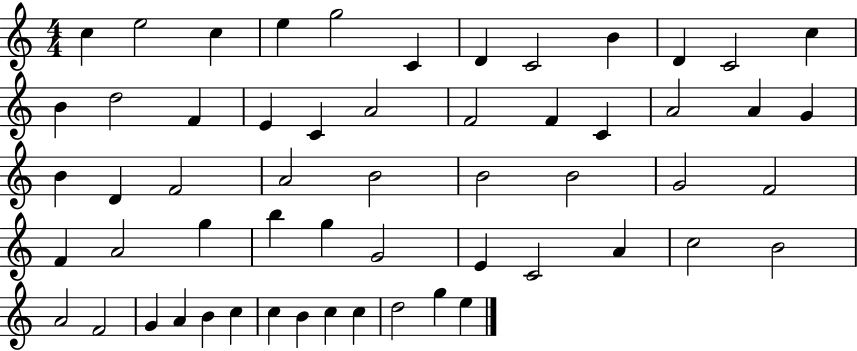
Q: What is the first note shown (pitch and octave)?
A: C5